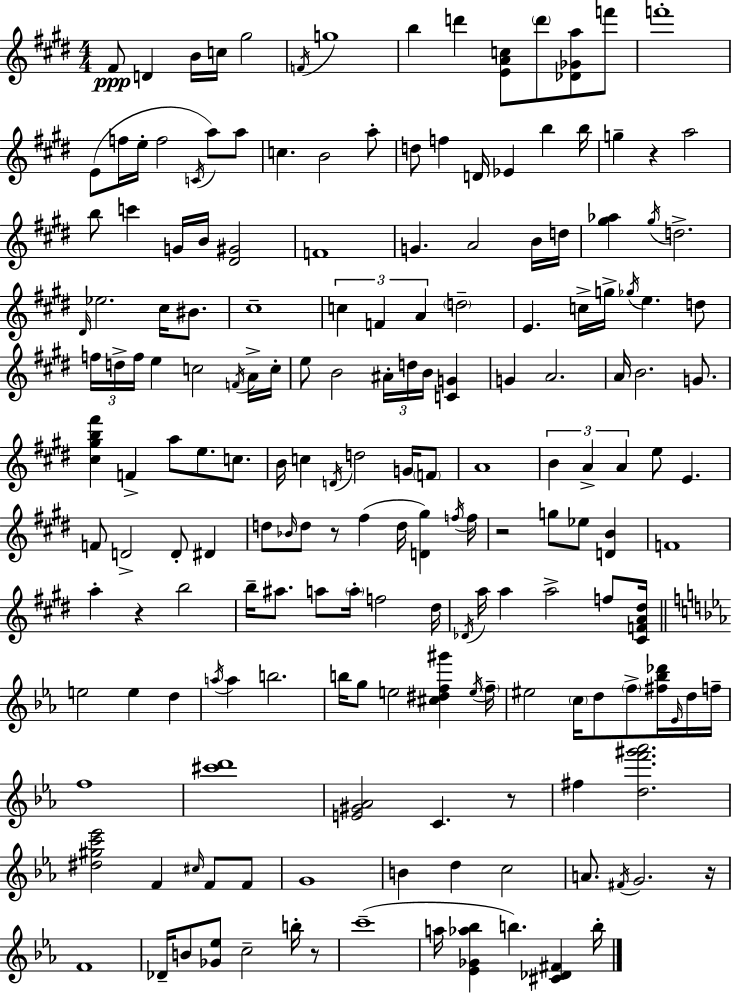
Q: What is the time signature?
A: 4/4